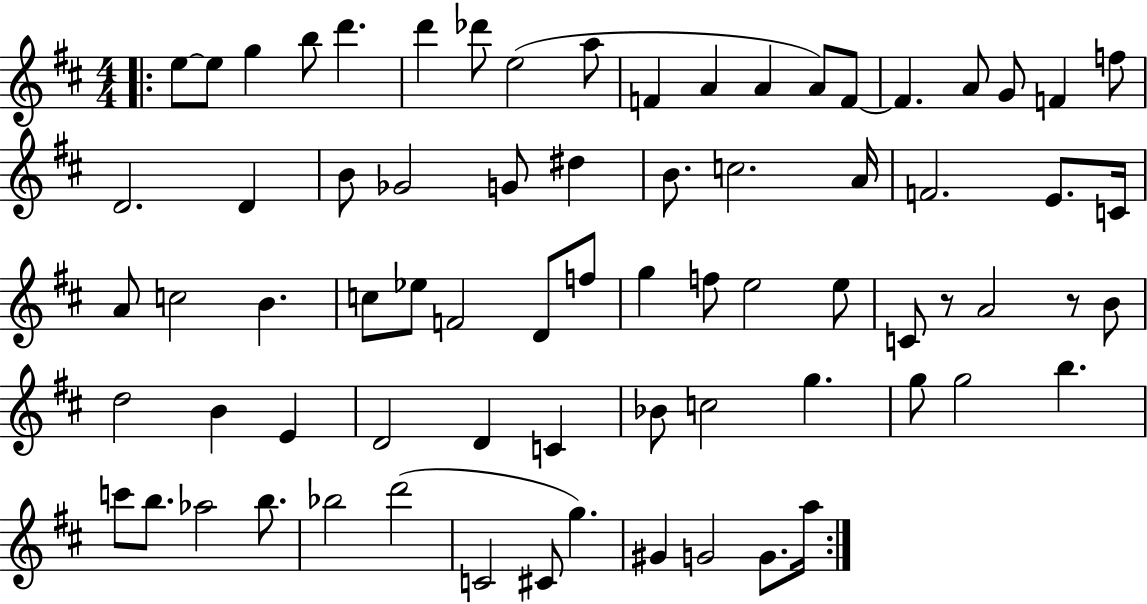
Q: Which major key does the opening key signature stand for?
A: D major